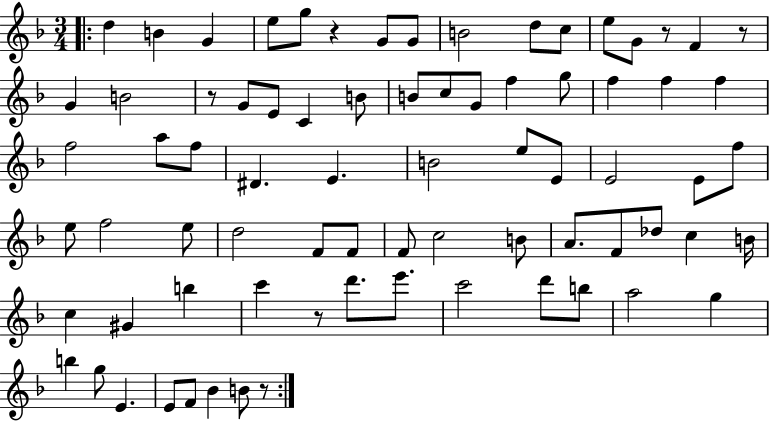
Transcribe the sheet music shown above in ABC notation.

X:1
T:
M:3/4
L:1/8
K:F
|: d2 =B2 G2 | e g z2 G G | =B4 d c | e G z F2 z |
G2 =B4 | z G E C2 =B | =B c G f2 g | f2 f2 f2 |
f4 a f | ^D3 E3 | =B4 e E | E4 E f |
e f4 e | d4 F F | F c4 =B | A3/2 F _d c2 =B/2 |
c2 ^G2 =b2 | c'2 z d'3/2 e'3/2 | c'4 d' =b | a4 g2 |
=b2 g E3 | E F B2 =B z :|